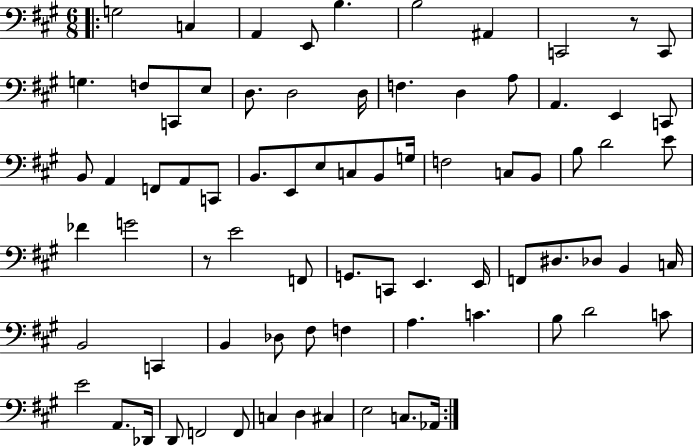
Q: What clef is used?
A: bass